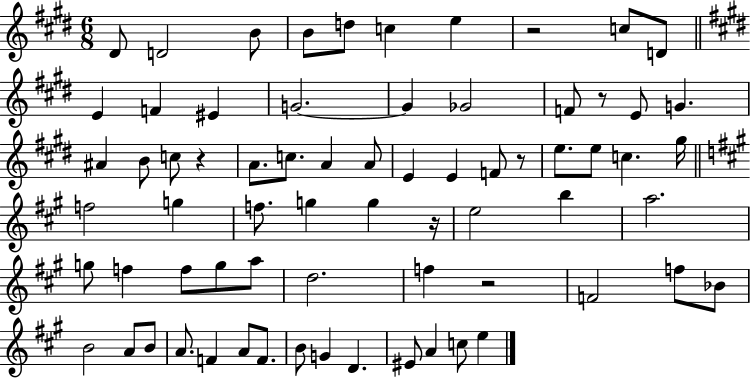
D#4/e D4/h B4/e B4/e D5/e C5/q E5/q R/h C5/e D4/e E4/q F4/q E#4/q G4/h. G4/q Gb4/h F4/e R/e E4/e G4/q. A#4/q B4/e C5/e R/q A4/e. C5/e. A4/q A4/e E4/q E4/q F4/e R/e E5/e. E5/e C5/q. G#5/s F5/h G5/q F5/e. G5/q G5/q R/s E5/h B5/q A5/h. G5/e F5/q F5/e G5/e A5/e D5/h. F5/q R/h F4/h F5/e Bb4/e B4/h A4/e B4/e A4/e. F4/q A4/e F4/e. B4/e G4/q D4/q. E#4/e A4/q C5/e E5/q